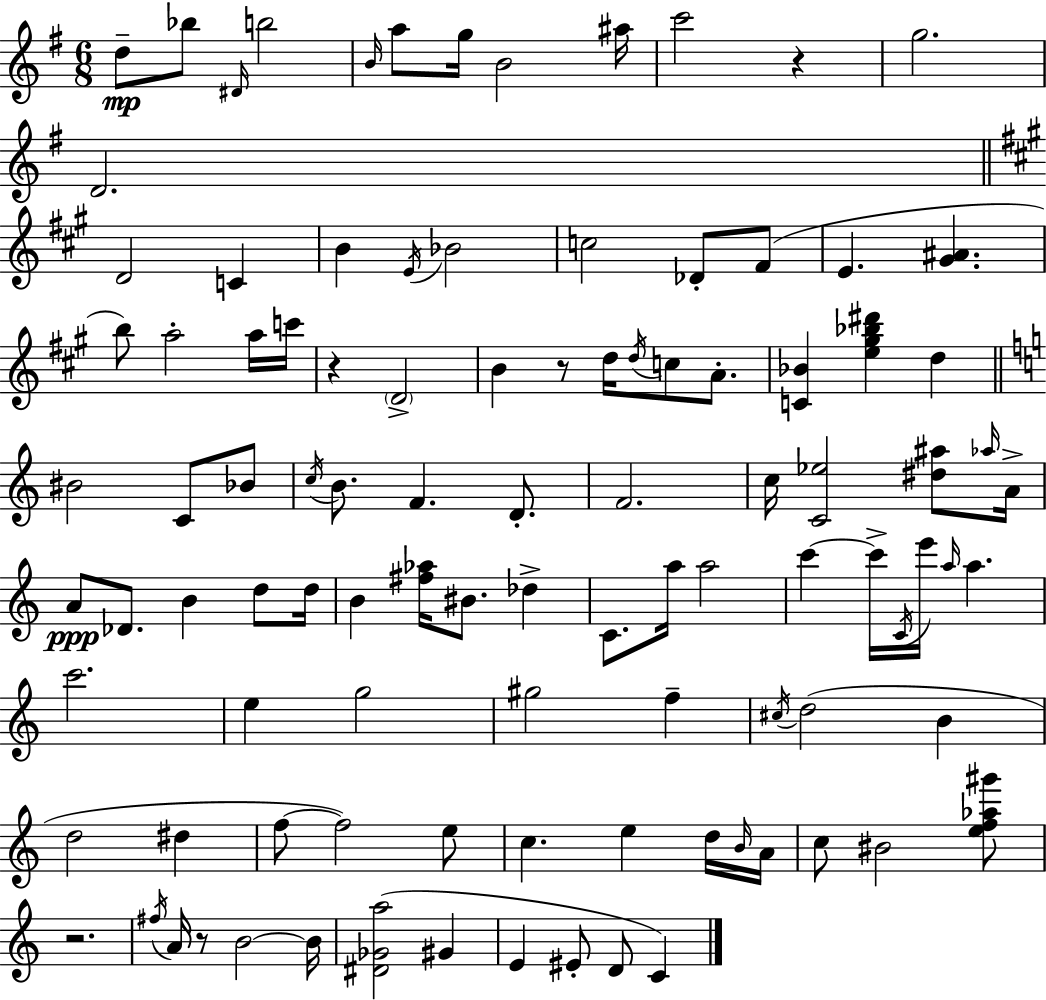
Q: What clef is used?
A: treble